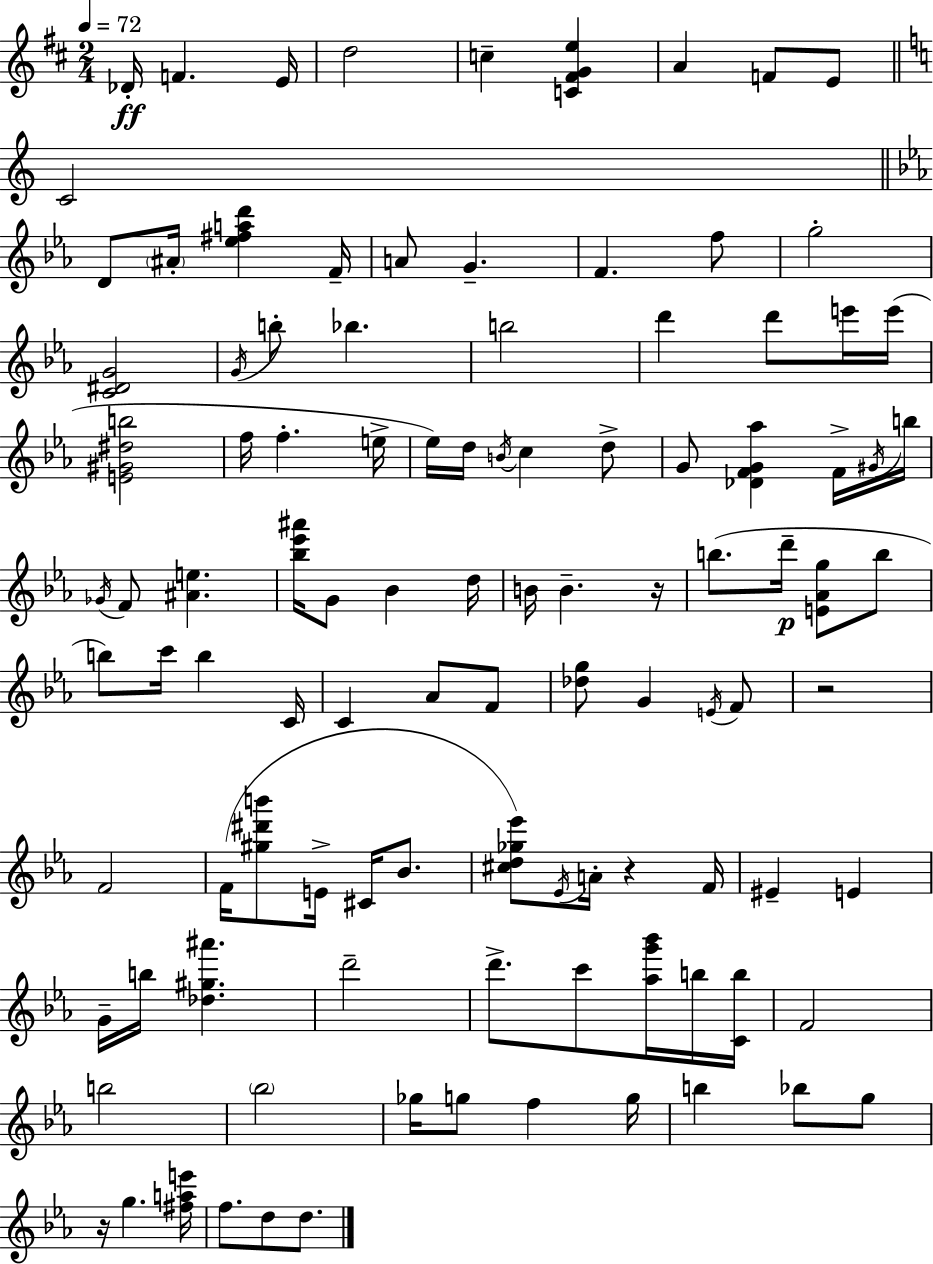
X:1
T:
M:2/4
L:1/8
Q:1/4=72
K:D
!ff!._D/2 =F3 E/2 | d4 | !tenuto!=c2 [=CFGe]2 | A2 =F E ||
K:C
C4 ||
K:Eb
D .^A/2 [e^f=ad']2 !tenuto!=F/2 | =A !tenuto!G3 | F3 f | .g4 |
[C^DG]4 | {/G/2} .=b _b3 | =b4 | d'2 d' =e'/2 (=e'/2 |
[=E^G^d=b]4 | f/2 .f3 !accent!=e/2 | e/2) d/2 {/=B/2} c2 !accent!d | G [_DFGa]2 !accent!F/2 {/^G/2} =b/2 |
{/_G/2} F [^A=e]3 | [be'^a']/2 G B2 d/2 | =B/2 !tenuto!=B3 z/2 | (=b3/2 !p!!tenuto!d'/2 [=EAg] =b |
=b) c'/2 =b2 C/2 | C2 A F | [_dg] G2 {/=E/2} F | z4 |
F4 | (F/2 [^g^d'=b'] !accent!=E/2 ^C/2 _B3/2 | [^cd_ge']) {/E/2} .=A/2 z2 F/2 | !tenuto!^E2 =E2 |
!tenuto!G/2 =b/2 [_d^g^a']3 | !tenuto!d'4 | !accent!d'3/2 c' [ag'b']/2 =b/2 [C=b]/2 | F4 |
=b4 | b4 | _g/2 =g f2 =g/2 | =b2 _b g |
z/2 g3 [^f=a=e']/2 | f3/2 d d3/2 |]